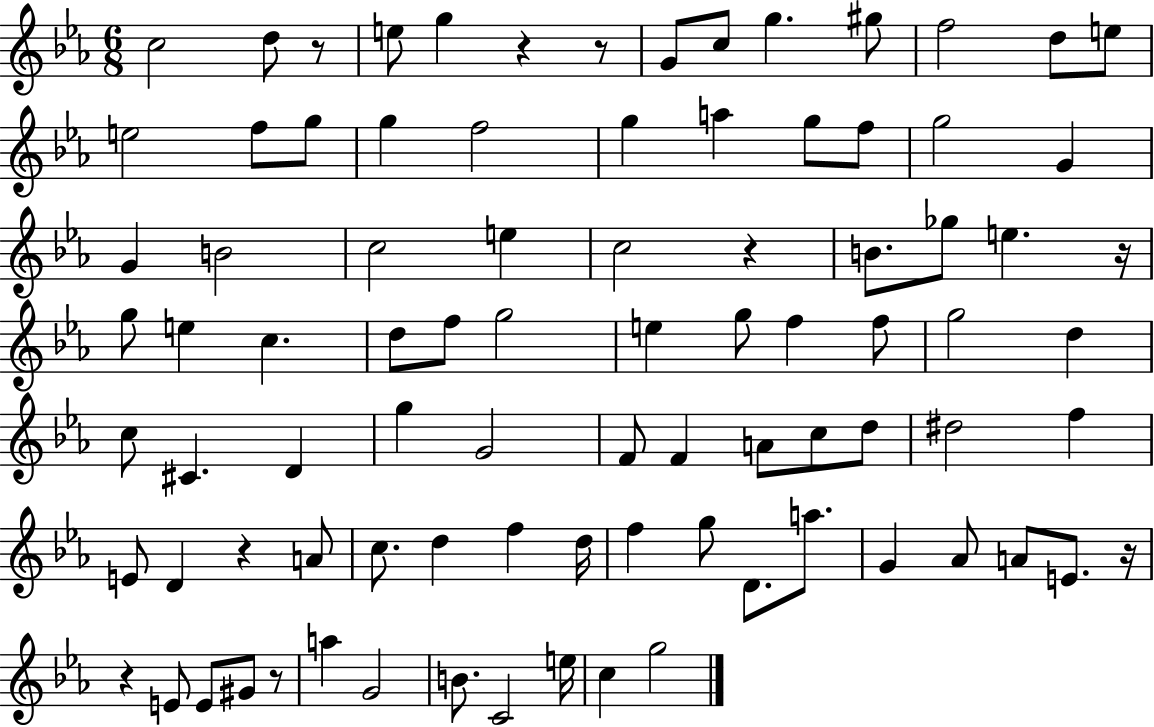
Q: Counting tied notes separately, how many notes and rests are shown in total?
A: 88